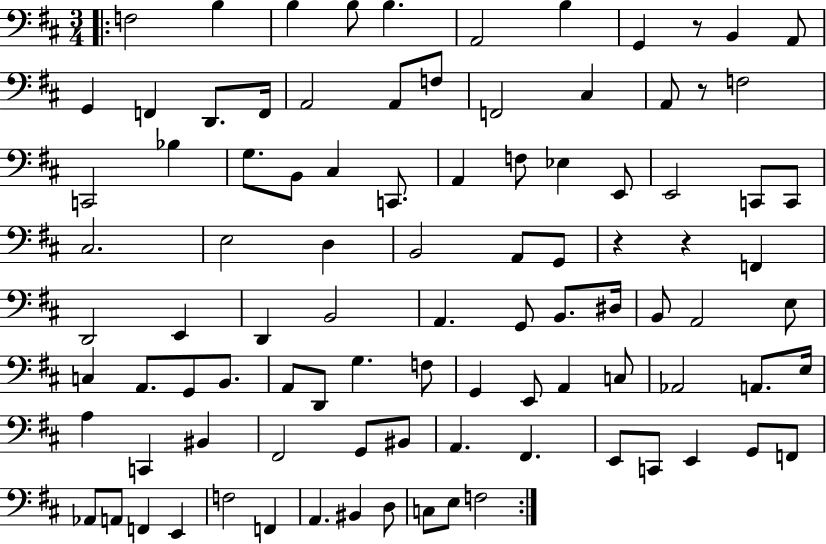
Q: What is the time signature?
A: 3/4